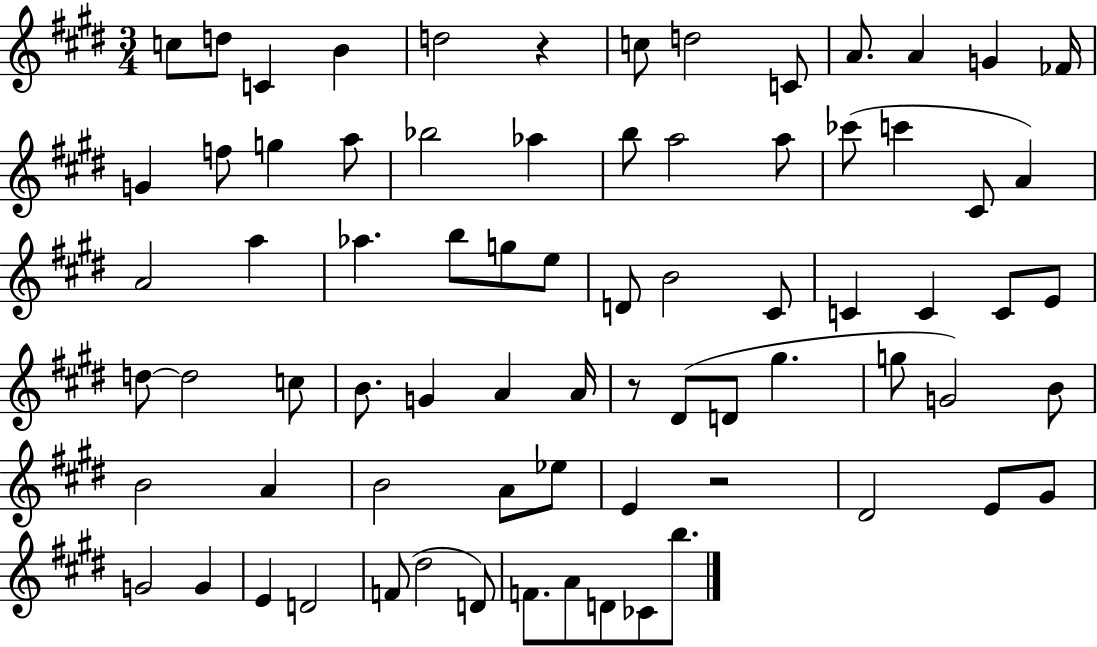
C5/e D5/e C4/q B4/q D5/h R/q C5/e D5/h C4/e A4/e. A4/q G4/q Fb4/s G4/q F5/e G5/q A5/e Bb5/h Ab5/q B5/e A5/h A5/e Cb6/e C6/q C#4/e A4/q A4/h A5/q Ab5/q. B5/e G5/e E5/e D4/e B4/h C#4/e C4/q C4/q C4/e E4/e D5/e D5/h C5/e B4/e. G4/q A4/q A4/s R/e D#4/e D4/e G#5/q. G5/e G4/h B4/e B4/h A4/q B4/h A4/e Eb5/e E4/q R/h D#4/h E4/e G#4/e G4/h G4/q E4/q D4/h F4/e D#5/h D4/e F4/e. A4/e D4/e Cb4/e B5/e.